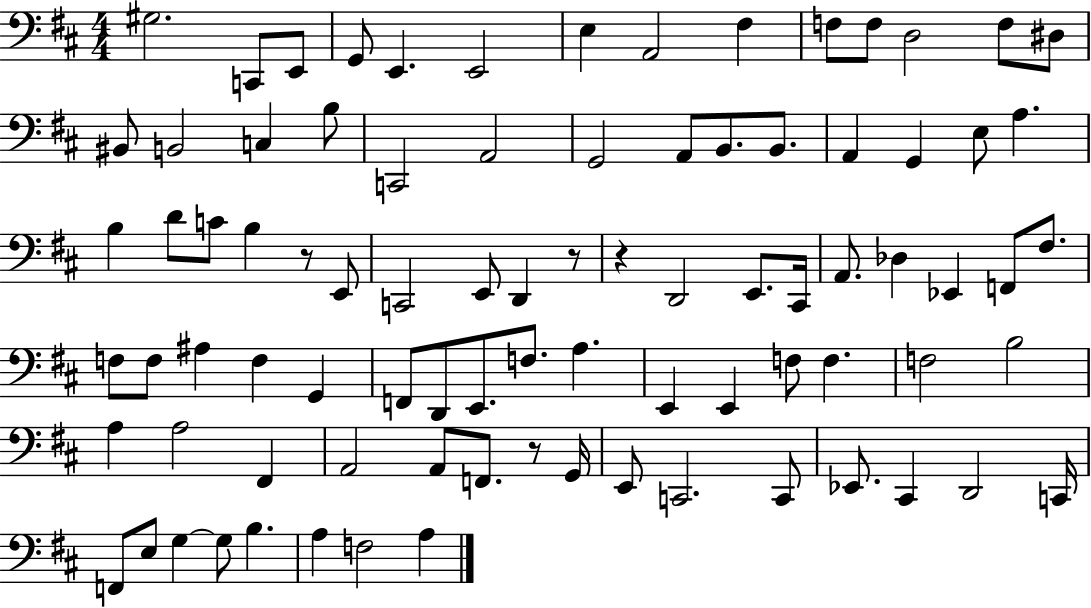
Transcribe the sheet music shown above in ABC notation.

X:1
T:
M:4/4
L:1/8
K:D clef=bass
^G,6 =C,, E,, | G,, E,,3 E,,4 | E,2 A,,4 F,2 | =F, =F, D,4 =F, ^D, |
^B,, =B,,4 =C,2 =B, | =C,,4 A,,4 | G,,4 A,, B,,3/2 B,,3/2 | A,,2 G,,2 E, A,3 |
B,2 D =C B,2 z E,, | =C,,4 E,, D,,2 z | z2 D,,4 E,,3/2 C,,/2 | A,,3/2 _D,2 _E,,2 =F,, ^F,3/2 |
=F, =F, ^A,2 =F,2 G,,2 | =F,, D,, E,,3/2 =F,3/2 A,3 | E,,2 E,,2 =F, =F,3 | =F,4 B,4 |
A,2 A,4 F,,2 | A,,4 A,, =F,,3/2 z G,,/2 | E,, =C,,6 =C,, | _E,,3/2 C,,2 D,,4 =C,,/2 |
=F,, E, G,2- G, B,3 | A,2 =F,4 A,2 |]